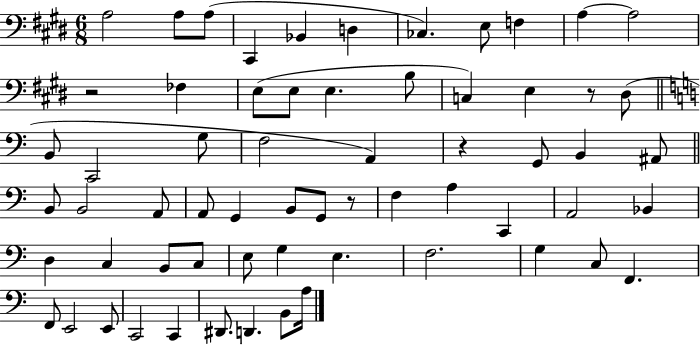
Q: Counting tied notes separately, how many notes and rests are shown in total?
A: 63